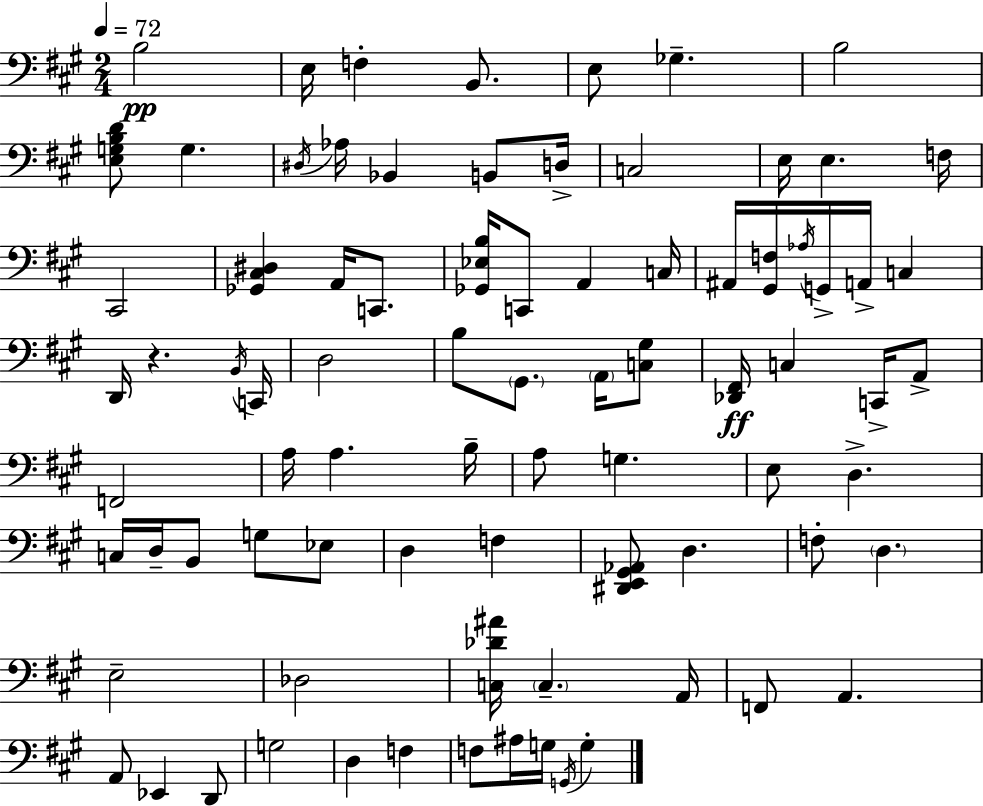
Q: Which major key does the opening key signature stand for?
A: A major